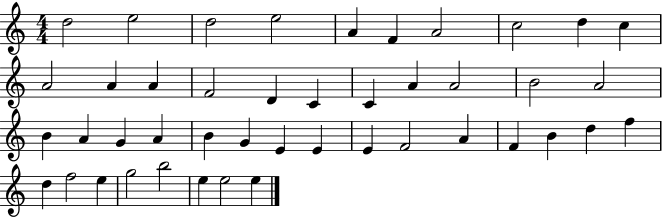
D5/h E5/h D5/h E5/h A4/q F4/q A4/h C5/h D5/q C5/q A4/h A4/q A4/q F4/h D4/q C4/q C4/q A4/q A4/h B4/h A4/h B4/q A4/q G4/q A4/q B4/q G4/q E4/q E4/q E4/q F4/h A4/q F4/q B4/q D5/q F5/q D5/q F5/h E5/q G5/h B5/h E5/q E5/h E5/q